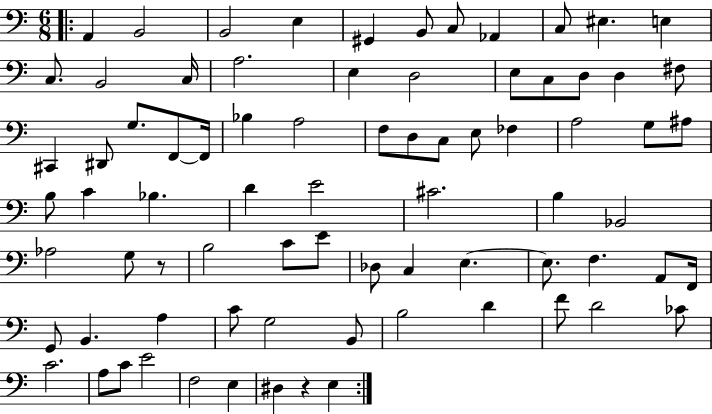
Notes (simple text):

A2/q B2/h B2/h E3/q G#2/q B2/e C3/e Ab2/q C3/e E#3/q. E3/q C3/e. B2/h C3/s A3/h. E3/q D3/h E3/e C3/e D3/e D3/q F#3/e C#2/q D#2/e G3/e. F2/e F2/s Bb3/q A3/h F3/e D3/e C3/e E3/e Fb3/q A3/h G3/e A#3/e B3/e C4/q Bb3/q. D4/q E4/h C#4/h. B3/q Bb2/h Ab3/h G3/e R/e B3/h C4/e E4/e Db3/e C3/q E3/q. E3/e. F3/q. A2/e F2/s G2/e B2/q. A3/q C4/e G3/h B2/e B3/h D4/q F4/e D4/h Cb4/e C4/h. A3/e C4/e E4/h F3/h E3/q D#3/q R/q E3/q